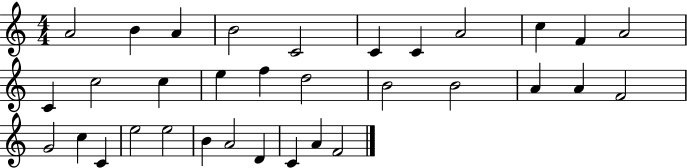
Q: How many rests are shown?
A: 0